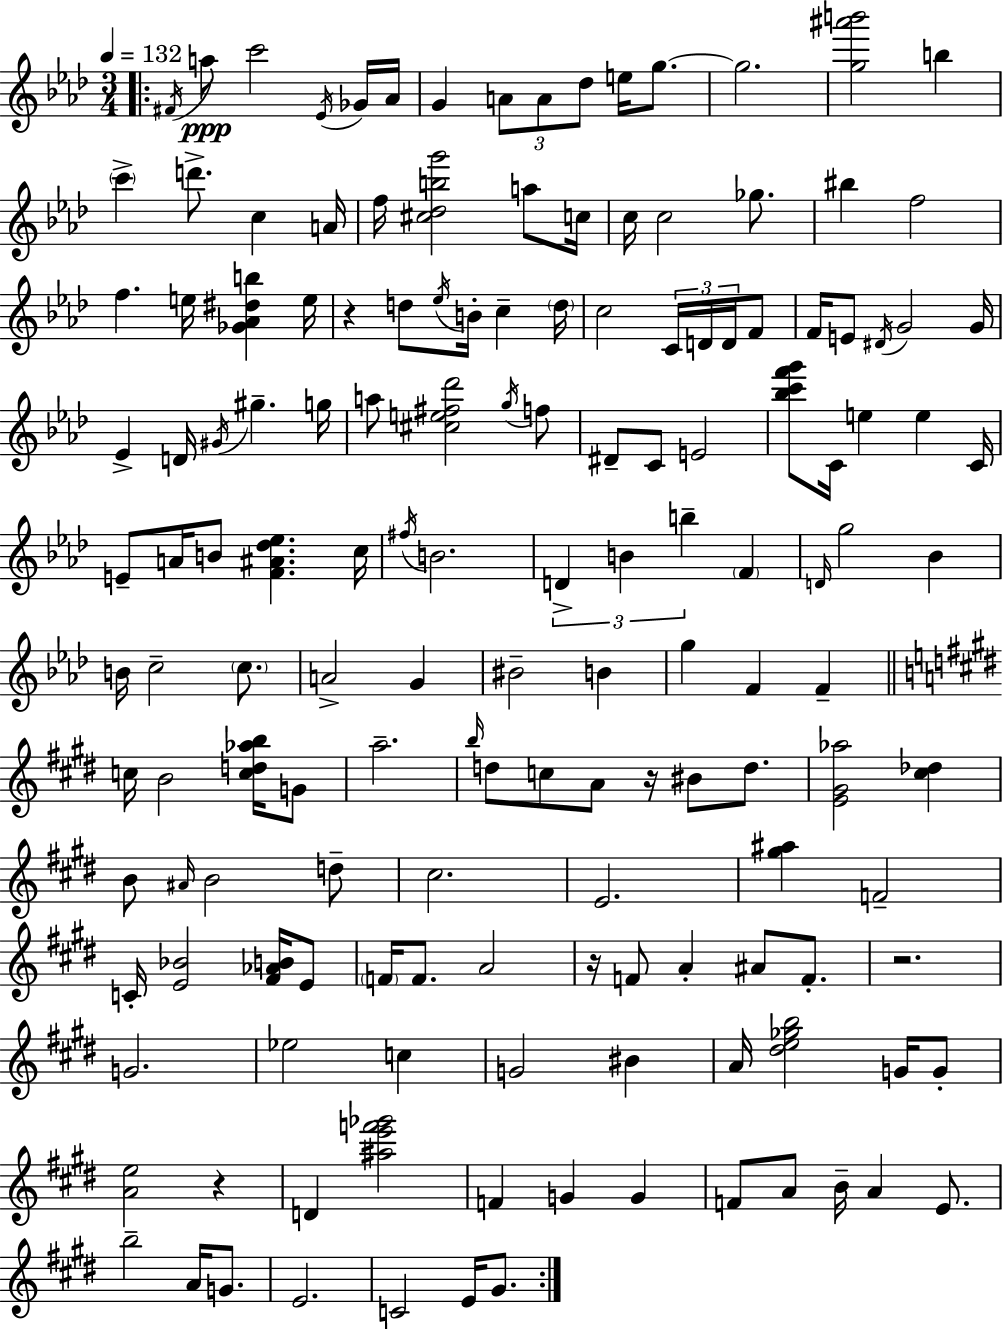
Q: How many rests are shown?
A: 5